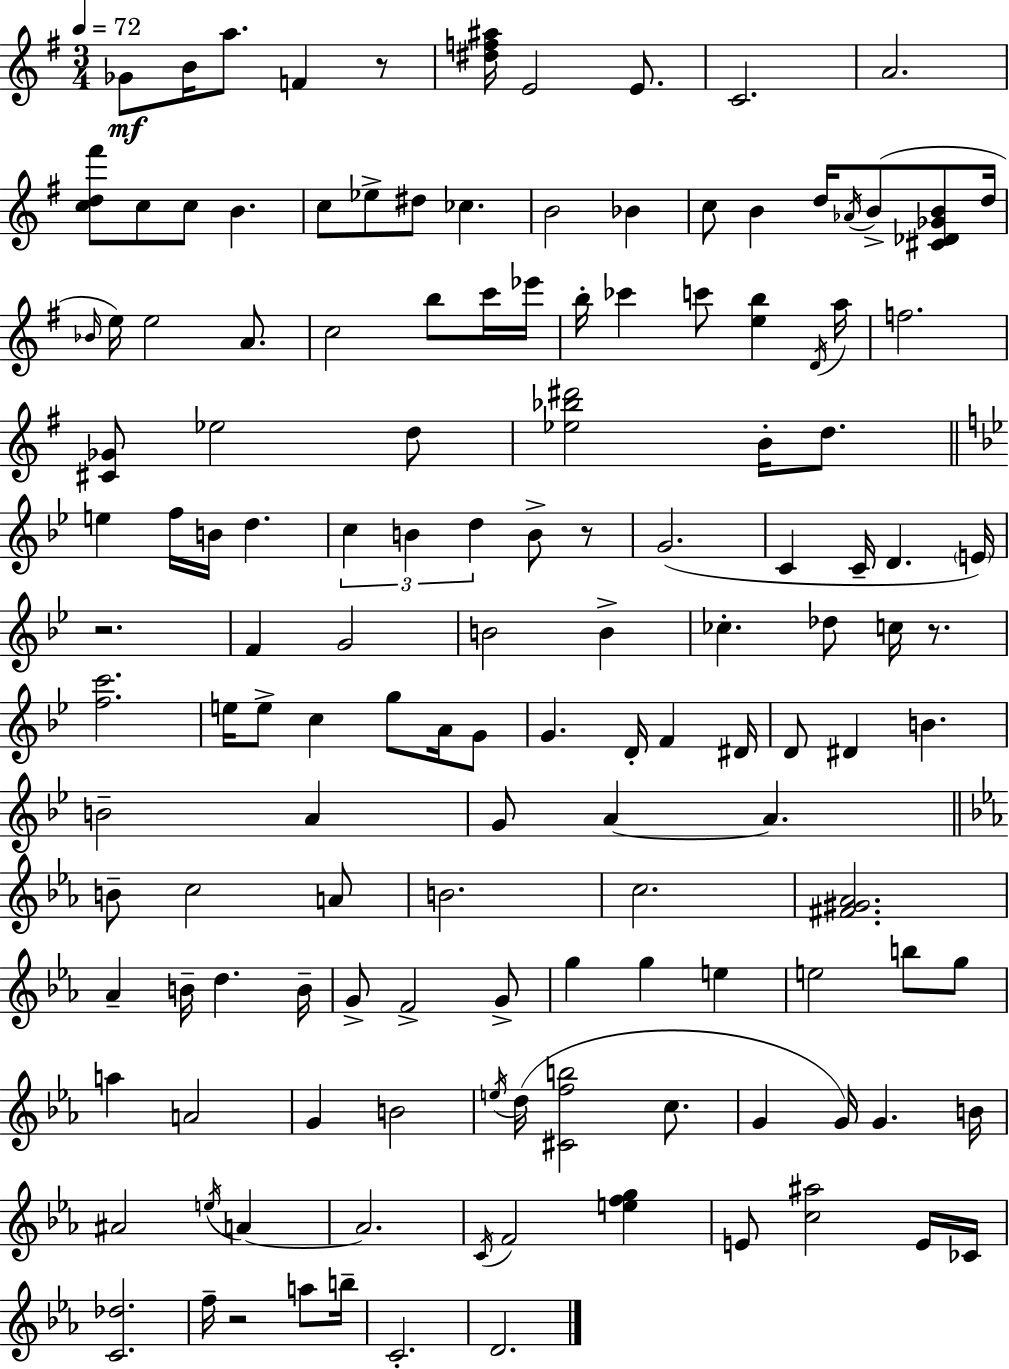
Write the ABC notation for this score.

X:1
T:
M:3/4
L:1/8
Q:1/4=72
K:Em
!mf!_G B/2 a3/2 =F2 z | [^d=f^a]/2 E4 E3/2 | C6 | A6 |
[cdf'] c c B3 | c !accent!_e ^d _c3 | B4 _B2 | c B2 d/2 {/_A/2} (!accent!B [^C_D_GB] =d/2 |
{_B/2} e/2) e4 A3/2 | c4 b c'/2 _e'/2 | .b/2 _c'2 =c' [eb]2 {/D/2} a/2 | =f6 |
[^C_G] _e4 d | [_e_b^d']4 .=B/2 =d3/2 ||
K:Gm
=e2 f/2 =B/2 d3 | (3c2 =B2 d2 !accent!=B z | (G6 | C2 !tenuto!C/2 D3 =E/2) |
z6 | F2 G4 | =B4 !accent!=B2 | ._c3 _d =c/2 z3/2 |
[fc']6 | =e/2 !accent!=e c2 g A/2 G | G3 .D/2 F2 ^D/2 | D ^D2 =B3 |
!tenuto!=B4 A2 | G A2- A3 ||
K:Eb
!tenuto!=B c4 =A | =B6 | c6 | [^F^GA]6 |
!tenuto!A2 !tenuto!=B/2 d3 !tenuto!=B/2 | !accent!G !accent!F4 !accent!G | g2 g2 =e2 | =e4 =b g |
=a2 =A4 | G2 =B4 | {/=e/2} (d/2 [^Cf=b]4 =c3/2 | G2 G/2) G3 =B/2 |
^A4 {/=e/2} =A2- | =A6 | {/C/2} F4 [=efg]2 | =E [c^a]4 =E/2 _C/2 |
[C_d]6 | !tenuto!f/2 z4 =a !tenuto!=b/2 | .C6 | D6 |]